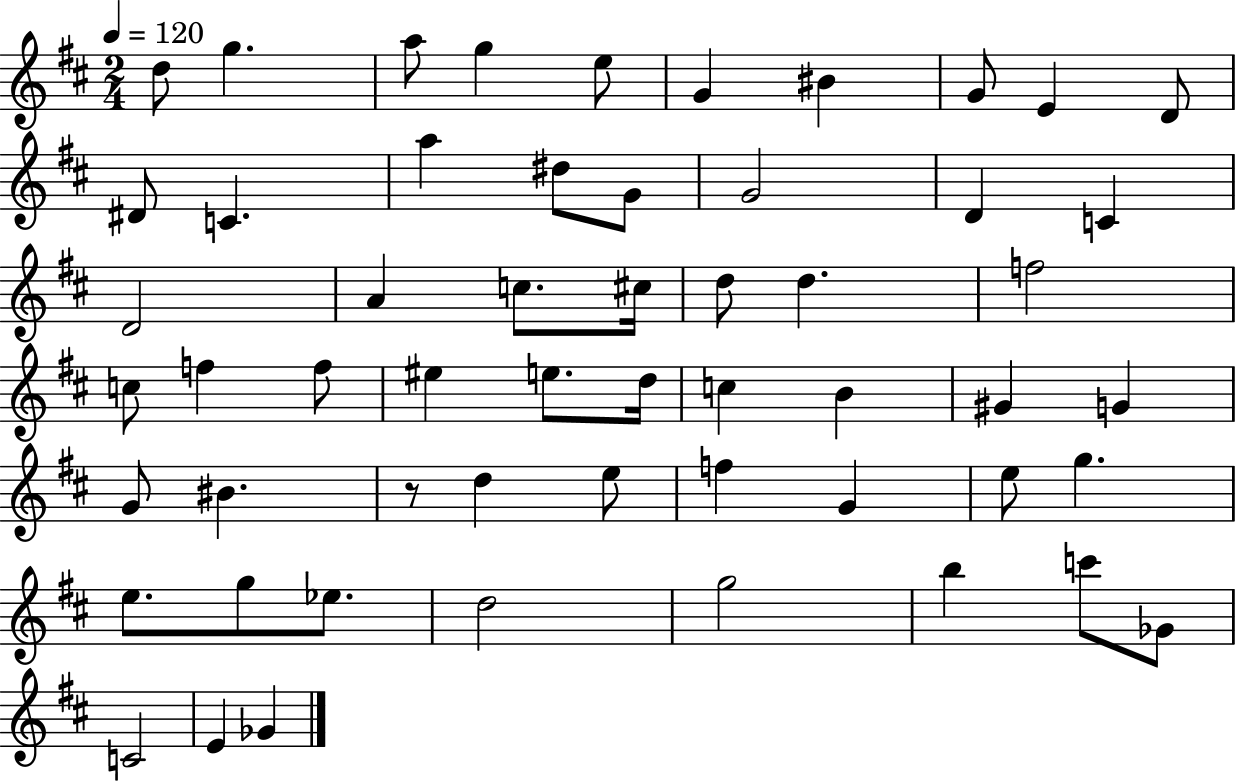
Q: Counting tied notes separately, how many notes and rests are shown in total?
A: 55